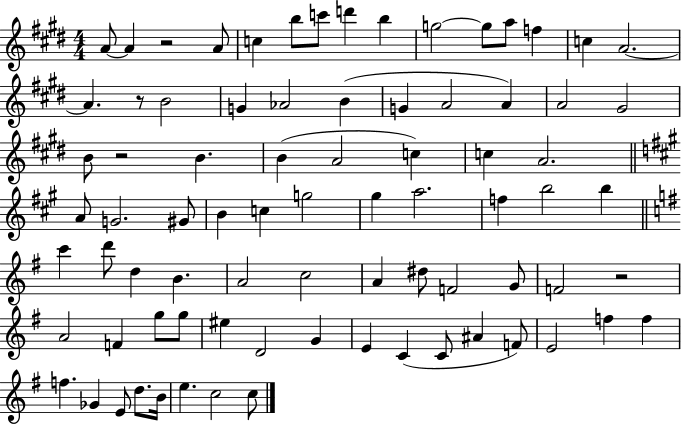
X:1
T:
M:4/4
L:1/8
K:E
A- A2 z4 A | =c2 b =c' =d'2 b2 | =g4- =g a =f2 | =c2 A6- |
A3 z B4 | =G2 _A4 (B2 | =G2 A4 A2) | A4 G4 |
B z4 B3 | (B2 A4 =c2) | =c2 A6 ||
K:A
A =G6 ^G | B2 =c2 =g4 | g2 a6 | =f2 b4 b2 ||
K:G
c'2 d' d2 B3 | A4 c4 | A2 ^d =F4 G | =F4 z4 |
A4 =F2 g g | ^e2 D4 G2 | E2 (C2 C ^A2 =F) | E4 =f2 =f2 |
=f3 _G2 E d3/2 B/2 | e3 c4 c |]